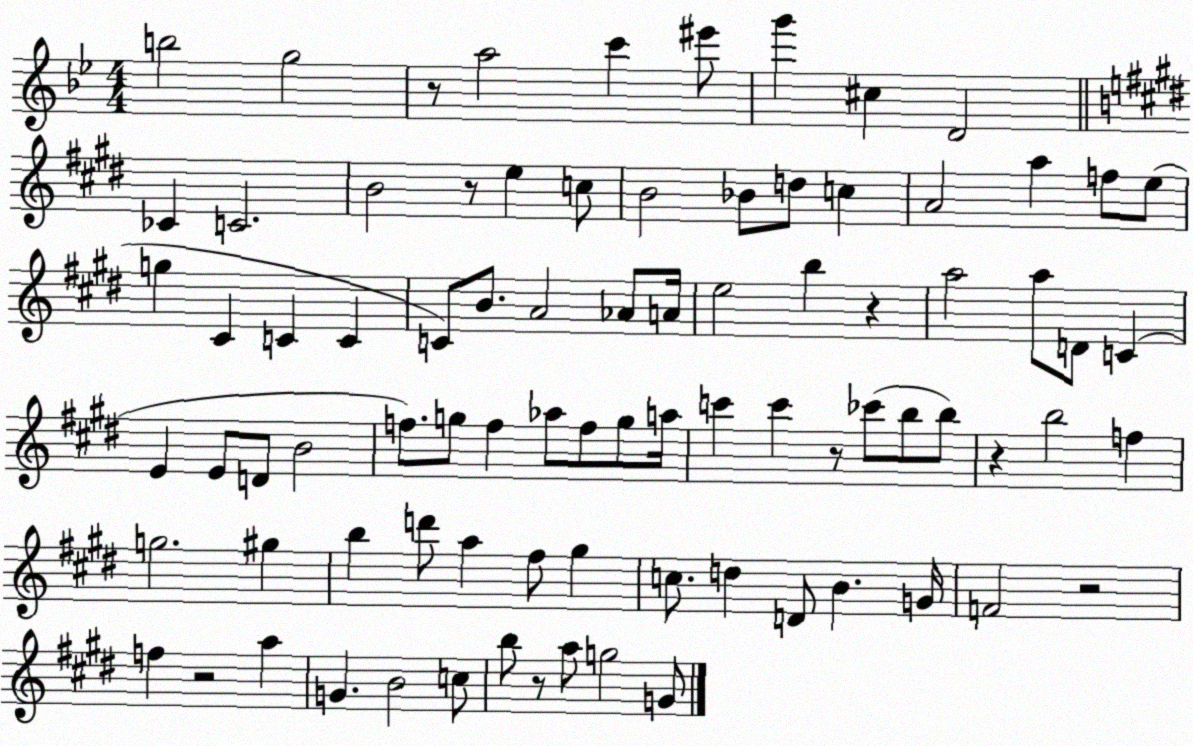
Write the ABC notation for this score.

X:1
T:
M:4/4
L:1/8
K:Bb
=b4 g4 | z a4 c'2 ^e' | g'2 ^c2 D4 ||
K:E
_C2 =C6 | B4 z e2 =c | B4 _B =d =c2 | A4 a2 =f (e |
=g2 C2 =C2 =C2 | =C) B3/2 A4 _A =A/2 | e4 b2 z2 | a4 a =D (=C2 |
E2 E =D B4 | =f3/2) =g =f2 _a =f =g =a/2 | =c'2 =c'2 z (_c' b b) | z2 b4 =f2 |
=g6 ^g2 | b2 =d' a2 f g2 | =c3/2 =d2 =D B3 =G/2 | =F4 z4 |
=f2 z4 a2 | =G3 B4 =c | b z a =g4 =G |]